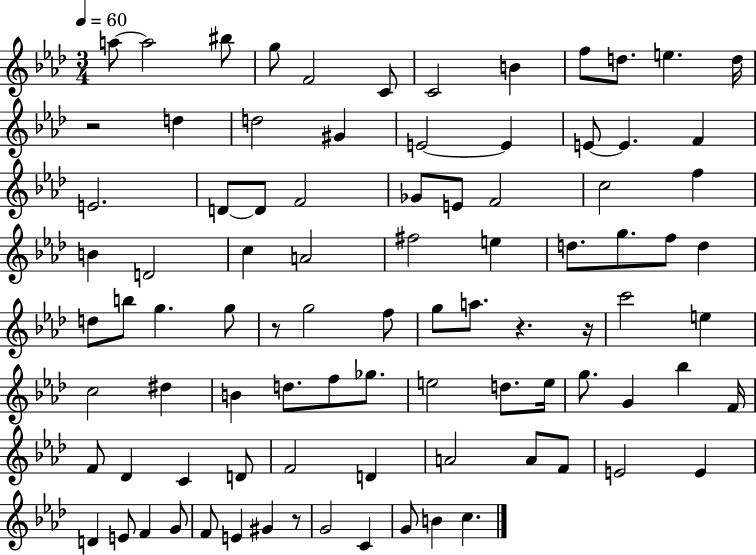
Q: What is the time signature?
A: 3/4